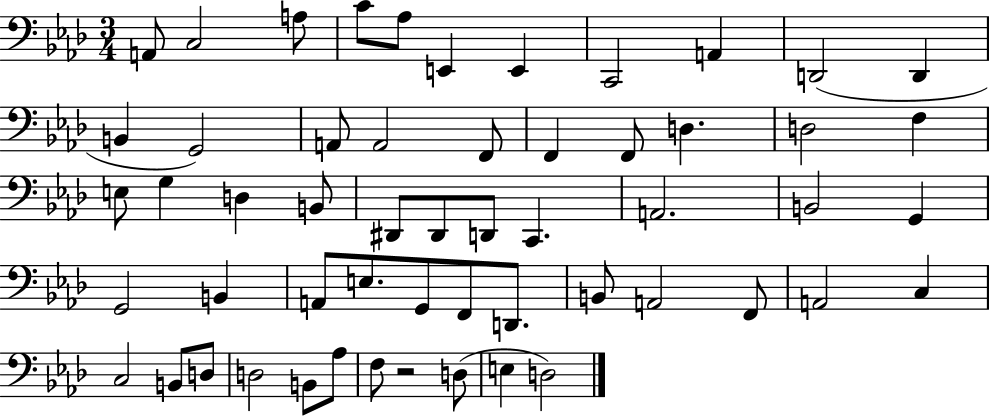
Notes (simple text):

A2/e C3/h A3/e C4/e Ab3/e E2/q E2/q C2/h A2/q D2/h D2/q B2/q G2/h A2/e A2/h F2/e F2/q F2/e D3/q. D3/h F3/q E3/e G3/q D3/q B2/e D#2/e D#2/e D2/e C2/q. A2/h. B2/h G2/q G2/h B2/q A2/e E3/e. G2/e F2/e D2/e. B2/e A2/h F2/e A2/h C3/q C3/h B2/e D3/e D3/h B2/e Ab3/e F3/e R/h D3/e E3/q D3/h